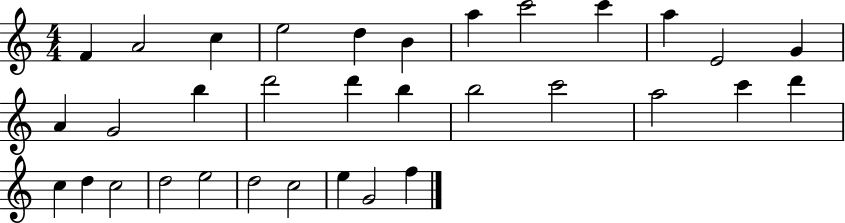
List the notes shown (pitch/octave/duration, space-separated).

F4/q A4/h C5/q E5/h D5/q B4/q A5/q C6/h C6/q A5/q E4/h G4/q A4/q G4/h B5/q D6/h D6/q B5/q B5/h C6/h A5/h C6/q D6/q C5/q D5/q C5/h D5/h E5/h D5/h C5/h E5/q G4/h F5/q